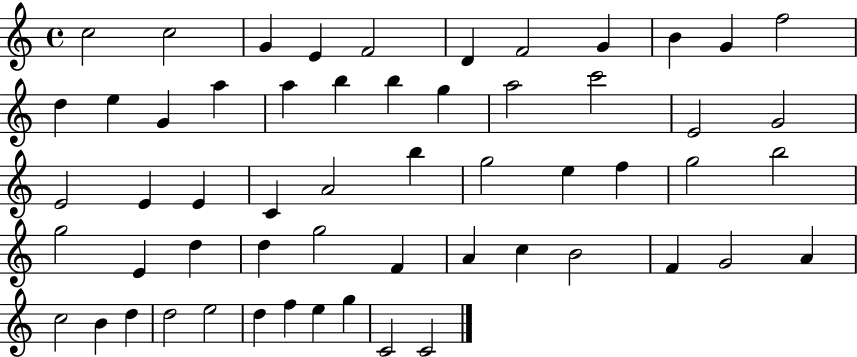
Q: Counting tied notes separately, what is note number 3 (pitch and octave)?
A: G4